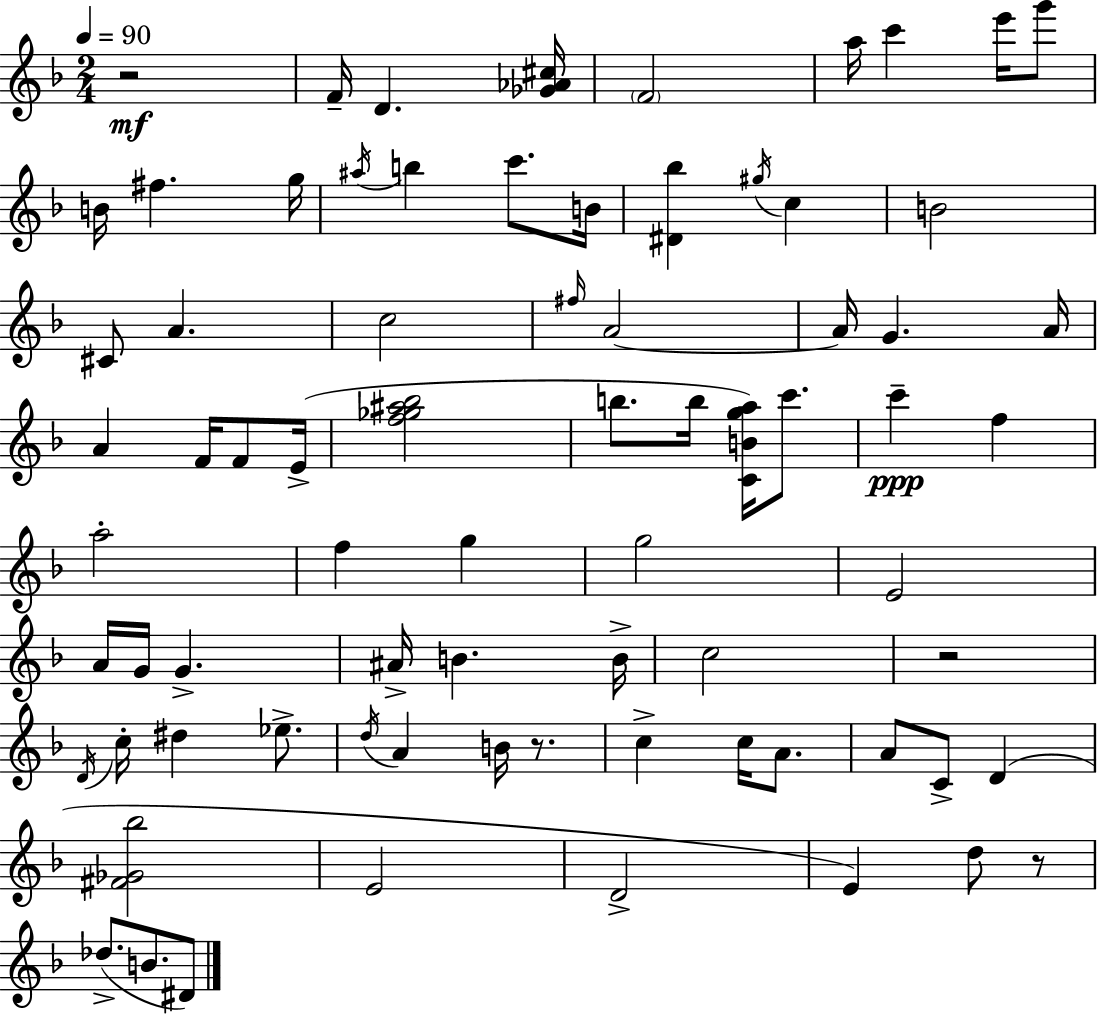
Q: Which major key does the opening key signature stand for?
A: F major